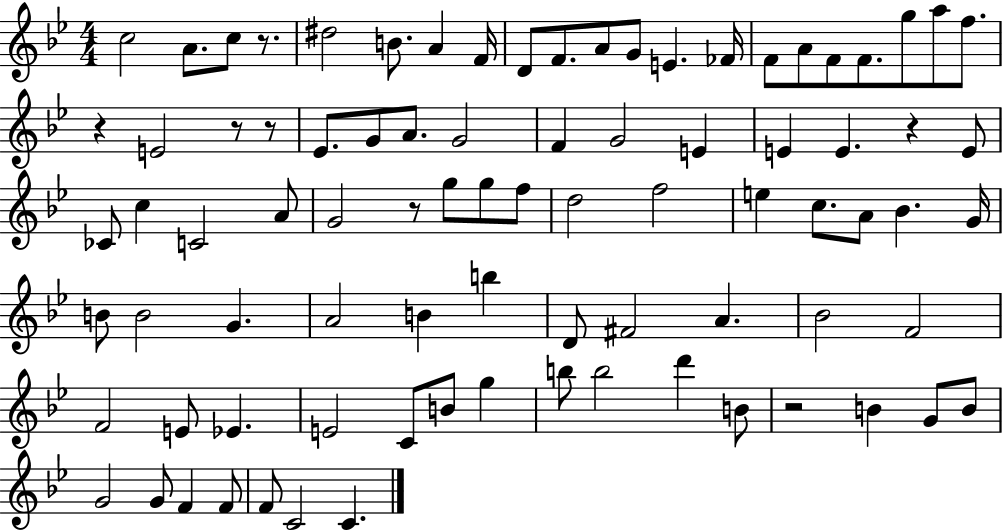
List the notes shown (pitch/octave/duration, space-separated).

C5/h A4/e. C5/e R/e. D#5/h B4/e. A4/q F4/s D4/e F4/e. A4/e G4/e E4/q. Fb4/s F4/e A4/e F4/e F4/e. G5/e A5/e F5/e. R/q E4/h R/e R/e Eb4/e. G4/e A4/e. G4/h F4/q G4/h E4/q E4/q E4/q. R/q E4/e Cb4/e C5/q C4/h A4/e G4/h R/e G5/e G5/e F5/e D5/h F5/h E5/q C5/e. A4/e Bb4/q. G4/s B4/e B4/h G4/q. A4/h B4/q B5/q D4/e F#4/h A4/q. Bb4/h F4/h F4/h E4/e Eb4/q. E4/h C4/e B4/e G5/q B5/e B5/h D6/q B4/e R/h B4/q G4/e B4/e G4/h G4/e F4/q F4/e F4/e C4/h C4/q.